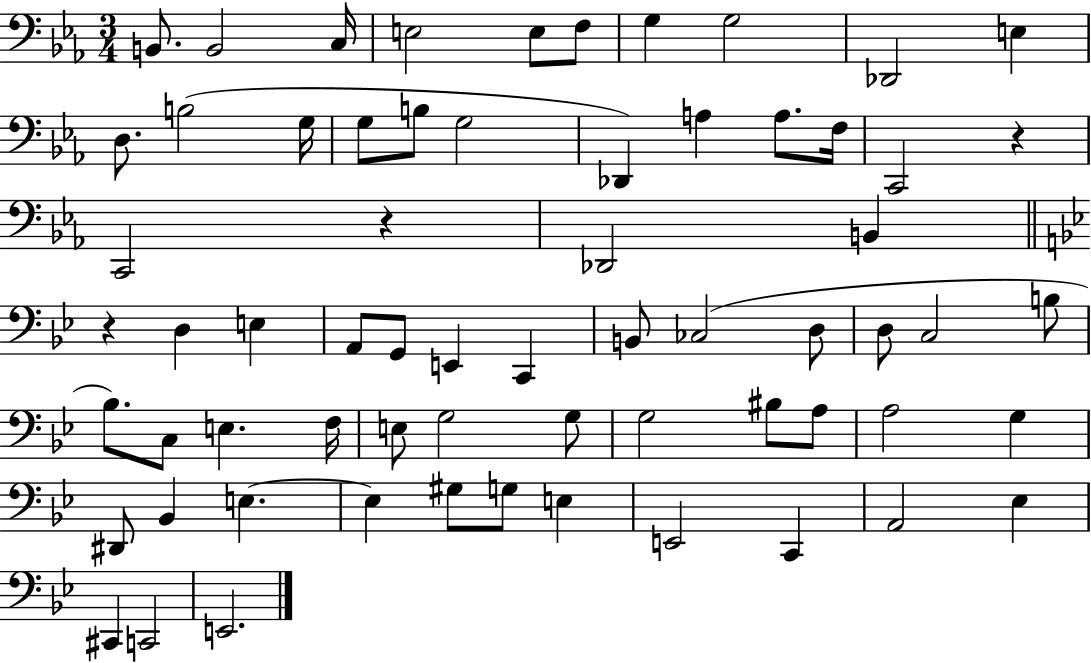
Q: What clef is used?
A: bass